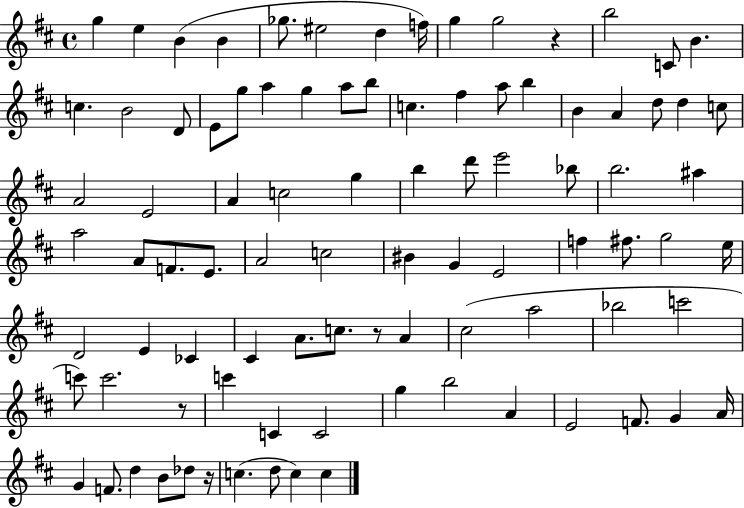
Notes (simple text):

G5/q E5/q B4/q B4/q Gb5/e. E#5/h D5/q F5/s G5/q G5/h R/q B5/h C4/e B4/q. C5/q. B4/h D4/e E4/e G5/e A5/q G5/q A5/e B5/e C5/q. F#5/q A5/e B5/q B4/q A4/q D5/e D5/q C5/e A4/h E4/h A4/q C5/h G5/q B5/q D6/e E6/h Bb5/e B5/h. A#5/q A5/h A4/e F4/e. E4/e. A4/h C5/h B#4/q G4/q E4/h F5/q F#5/e. G5/h E5/s D4/h E4/q Cb4/q C#4/q A4/e. C5/e. R/e A4/q C#5/h A5/h Bb5/h C6/h C6/e C6/h. R/e C6/q C4/q C4/h G5/q B5/h A4/q E4/h F4/e. G4/q A4/s G4/q F4/e. D5/q B4/e Db5/e R/s C5/q. D5/e C5/q C5/q